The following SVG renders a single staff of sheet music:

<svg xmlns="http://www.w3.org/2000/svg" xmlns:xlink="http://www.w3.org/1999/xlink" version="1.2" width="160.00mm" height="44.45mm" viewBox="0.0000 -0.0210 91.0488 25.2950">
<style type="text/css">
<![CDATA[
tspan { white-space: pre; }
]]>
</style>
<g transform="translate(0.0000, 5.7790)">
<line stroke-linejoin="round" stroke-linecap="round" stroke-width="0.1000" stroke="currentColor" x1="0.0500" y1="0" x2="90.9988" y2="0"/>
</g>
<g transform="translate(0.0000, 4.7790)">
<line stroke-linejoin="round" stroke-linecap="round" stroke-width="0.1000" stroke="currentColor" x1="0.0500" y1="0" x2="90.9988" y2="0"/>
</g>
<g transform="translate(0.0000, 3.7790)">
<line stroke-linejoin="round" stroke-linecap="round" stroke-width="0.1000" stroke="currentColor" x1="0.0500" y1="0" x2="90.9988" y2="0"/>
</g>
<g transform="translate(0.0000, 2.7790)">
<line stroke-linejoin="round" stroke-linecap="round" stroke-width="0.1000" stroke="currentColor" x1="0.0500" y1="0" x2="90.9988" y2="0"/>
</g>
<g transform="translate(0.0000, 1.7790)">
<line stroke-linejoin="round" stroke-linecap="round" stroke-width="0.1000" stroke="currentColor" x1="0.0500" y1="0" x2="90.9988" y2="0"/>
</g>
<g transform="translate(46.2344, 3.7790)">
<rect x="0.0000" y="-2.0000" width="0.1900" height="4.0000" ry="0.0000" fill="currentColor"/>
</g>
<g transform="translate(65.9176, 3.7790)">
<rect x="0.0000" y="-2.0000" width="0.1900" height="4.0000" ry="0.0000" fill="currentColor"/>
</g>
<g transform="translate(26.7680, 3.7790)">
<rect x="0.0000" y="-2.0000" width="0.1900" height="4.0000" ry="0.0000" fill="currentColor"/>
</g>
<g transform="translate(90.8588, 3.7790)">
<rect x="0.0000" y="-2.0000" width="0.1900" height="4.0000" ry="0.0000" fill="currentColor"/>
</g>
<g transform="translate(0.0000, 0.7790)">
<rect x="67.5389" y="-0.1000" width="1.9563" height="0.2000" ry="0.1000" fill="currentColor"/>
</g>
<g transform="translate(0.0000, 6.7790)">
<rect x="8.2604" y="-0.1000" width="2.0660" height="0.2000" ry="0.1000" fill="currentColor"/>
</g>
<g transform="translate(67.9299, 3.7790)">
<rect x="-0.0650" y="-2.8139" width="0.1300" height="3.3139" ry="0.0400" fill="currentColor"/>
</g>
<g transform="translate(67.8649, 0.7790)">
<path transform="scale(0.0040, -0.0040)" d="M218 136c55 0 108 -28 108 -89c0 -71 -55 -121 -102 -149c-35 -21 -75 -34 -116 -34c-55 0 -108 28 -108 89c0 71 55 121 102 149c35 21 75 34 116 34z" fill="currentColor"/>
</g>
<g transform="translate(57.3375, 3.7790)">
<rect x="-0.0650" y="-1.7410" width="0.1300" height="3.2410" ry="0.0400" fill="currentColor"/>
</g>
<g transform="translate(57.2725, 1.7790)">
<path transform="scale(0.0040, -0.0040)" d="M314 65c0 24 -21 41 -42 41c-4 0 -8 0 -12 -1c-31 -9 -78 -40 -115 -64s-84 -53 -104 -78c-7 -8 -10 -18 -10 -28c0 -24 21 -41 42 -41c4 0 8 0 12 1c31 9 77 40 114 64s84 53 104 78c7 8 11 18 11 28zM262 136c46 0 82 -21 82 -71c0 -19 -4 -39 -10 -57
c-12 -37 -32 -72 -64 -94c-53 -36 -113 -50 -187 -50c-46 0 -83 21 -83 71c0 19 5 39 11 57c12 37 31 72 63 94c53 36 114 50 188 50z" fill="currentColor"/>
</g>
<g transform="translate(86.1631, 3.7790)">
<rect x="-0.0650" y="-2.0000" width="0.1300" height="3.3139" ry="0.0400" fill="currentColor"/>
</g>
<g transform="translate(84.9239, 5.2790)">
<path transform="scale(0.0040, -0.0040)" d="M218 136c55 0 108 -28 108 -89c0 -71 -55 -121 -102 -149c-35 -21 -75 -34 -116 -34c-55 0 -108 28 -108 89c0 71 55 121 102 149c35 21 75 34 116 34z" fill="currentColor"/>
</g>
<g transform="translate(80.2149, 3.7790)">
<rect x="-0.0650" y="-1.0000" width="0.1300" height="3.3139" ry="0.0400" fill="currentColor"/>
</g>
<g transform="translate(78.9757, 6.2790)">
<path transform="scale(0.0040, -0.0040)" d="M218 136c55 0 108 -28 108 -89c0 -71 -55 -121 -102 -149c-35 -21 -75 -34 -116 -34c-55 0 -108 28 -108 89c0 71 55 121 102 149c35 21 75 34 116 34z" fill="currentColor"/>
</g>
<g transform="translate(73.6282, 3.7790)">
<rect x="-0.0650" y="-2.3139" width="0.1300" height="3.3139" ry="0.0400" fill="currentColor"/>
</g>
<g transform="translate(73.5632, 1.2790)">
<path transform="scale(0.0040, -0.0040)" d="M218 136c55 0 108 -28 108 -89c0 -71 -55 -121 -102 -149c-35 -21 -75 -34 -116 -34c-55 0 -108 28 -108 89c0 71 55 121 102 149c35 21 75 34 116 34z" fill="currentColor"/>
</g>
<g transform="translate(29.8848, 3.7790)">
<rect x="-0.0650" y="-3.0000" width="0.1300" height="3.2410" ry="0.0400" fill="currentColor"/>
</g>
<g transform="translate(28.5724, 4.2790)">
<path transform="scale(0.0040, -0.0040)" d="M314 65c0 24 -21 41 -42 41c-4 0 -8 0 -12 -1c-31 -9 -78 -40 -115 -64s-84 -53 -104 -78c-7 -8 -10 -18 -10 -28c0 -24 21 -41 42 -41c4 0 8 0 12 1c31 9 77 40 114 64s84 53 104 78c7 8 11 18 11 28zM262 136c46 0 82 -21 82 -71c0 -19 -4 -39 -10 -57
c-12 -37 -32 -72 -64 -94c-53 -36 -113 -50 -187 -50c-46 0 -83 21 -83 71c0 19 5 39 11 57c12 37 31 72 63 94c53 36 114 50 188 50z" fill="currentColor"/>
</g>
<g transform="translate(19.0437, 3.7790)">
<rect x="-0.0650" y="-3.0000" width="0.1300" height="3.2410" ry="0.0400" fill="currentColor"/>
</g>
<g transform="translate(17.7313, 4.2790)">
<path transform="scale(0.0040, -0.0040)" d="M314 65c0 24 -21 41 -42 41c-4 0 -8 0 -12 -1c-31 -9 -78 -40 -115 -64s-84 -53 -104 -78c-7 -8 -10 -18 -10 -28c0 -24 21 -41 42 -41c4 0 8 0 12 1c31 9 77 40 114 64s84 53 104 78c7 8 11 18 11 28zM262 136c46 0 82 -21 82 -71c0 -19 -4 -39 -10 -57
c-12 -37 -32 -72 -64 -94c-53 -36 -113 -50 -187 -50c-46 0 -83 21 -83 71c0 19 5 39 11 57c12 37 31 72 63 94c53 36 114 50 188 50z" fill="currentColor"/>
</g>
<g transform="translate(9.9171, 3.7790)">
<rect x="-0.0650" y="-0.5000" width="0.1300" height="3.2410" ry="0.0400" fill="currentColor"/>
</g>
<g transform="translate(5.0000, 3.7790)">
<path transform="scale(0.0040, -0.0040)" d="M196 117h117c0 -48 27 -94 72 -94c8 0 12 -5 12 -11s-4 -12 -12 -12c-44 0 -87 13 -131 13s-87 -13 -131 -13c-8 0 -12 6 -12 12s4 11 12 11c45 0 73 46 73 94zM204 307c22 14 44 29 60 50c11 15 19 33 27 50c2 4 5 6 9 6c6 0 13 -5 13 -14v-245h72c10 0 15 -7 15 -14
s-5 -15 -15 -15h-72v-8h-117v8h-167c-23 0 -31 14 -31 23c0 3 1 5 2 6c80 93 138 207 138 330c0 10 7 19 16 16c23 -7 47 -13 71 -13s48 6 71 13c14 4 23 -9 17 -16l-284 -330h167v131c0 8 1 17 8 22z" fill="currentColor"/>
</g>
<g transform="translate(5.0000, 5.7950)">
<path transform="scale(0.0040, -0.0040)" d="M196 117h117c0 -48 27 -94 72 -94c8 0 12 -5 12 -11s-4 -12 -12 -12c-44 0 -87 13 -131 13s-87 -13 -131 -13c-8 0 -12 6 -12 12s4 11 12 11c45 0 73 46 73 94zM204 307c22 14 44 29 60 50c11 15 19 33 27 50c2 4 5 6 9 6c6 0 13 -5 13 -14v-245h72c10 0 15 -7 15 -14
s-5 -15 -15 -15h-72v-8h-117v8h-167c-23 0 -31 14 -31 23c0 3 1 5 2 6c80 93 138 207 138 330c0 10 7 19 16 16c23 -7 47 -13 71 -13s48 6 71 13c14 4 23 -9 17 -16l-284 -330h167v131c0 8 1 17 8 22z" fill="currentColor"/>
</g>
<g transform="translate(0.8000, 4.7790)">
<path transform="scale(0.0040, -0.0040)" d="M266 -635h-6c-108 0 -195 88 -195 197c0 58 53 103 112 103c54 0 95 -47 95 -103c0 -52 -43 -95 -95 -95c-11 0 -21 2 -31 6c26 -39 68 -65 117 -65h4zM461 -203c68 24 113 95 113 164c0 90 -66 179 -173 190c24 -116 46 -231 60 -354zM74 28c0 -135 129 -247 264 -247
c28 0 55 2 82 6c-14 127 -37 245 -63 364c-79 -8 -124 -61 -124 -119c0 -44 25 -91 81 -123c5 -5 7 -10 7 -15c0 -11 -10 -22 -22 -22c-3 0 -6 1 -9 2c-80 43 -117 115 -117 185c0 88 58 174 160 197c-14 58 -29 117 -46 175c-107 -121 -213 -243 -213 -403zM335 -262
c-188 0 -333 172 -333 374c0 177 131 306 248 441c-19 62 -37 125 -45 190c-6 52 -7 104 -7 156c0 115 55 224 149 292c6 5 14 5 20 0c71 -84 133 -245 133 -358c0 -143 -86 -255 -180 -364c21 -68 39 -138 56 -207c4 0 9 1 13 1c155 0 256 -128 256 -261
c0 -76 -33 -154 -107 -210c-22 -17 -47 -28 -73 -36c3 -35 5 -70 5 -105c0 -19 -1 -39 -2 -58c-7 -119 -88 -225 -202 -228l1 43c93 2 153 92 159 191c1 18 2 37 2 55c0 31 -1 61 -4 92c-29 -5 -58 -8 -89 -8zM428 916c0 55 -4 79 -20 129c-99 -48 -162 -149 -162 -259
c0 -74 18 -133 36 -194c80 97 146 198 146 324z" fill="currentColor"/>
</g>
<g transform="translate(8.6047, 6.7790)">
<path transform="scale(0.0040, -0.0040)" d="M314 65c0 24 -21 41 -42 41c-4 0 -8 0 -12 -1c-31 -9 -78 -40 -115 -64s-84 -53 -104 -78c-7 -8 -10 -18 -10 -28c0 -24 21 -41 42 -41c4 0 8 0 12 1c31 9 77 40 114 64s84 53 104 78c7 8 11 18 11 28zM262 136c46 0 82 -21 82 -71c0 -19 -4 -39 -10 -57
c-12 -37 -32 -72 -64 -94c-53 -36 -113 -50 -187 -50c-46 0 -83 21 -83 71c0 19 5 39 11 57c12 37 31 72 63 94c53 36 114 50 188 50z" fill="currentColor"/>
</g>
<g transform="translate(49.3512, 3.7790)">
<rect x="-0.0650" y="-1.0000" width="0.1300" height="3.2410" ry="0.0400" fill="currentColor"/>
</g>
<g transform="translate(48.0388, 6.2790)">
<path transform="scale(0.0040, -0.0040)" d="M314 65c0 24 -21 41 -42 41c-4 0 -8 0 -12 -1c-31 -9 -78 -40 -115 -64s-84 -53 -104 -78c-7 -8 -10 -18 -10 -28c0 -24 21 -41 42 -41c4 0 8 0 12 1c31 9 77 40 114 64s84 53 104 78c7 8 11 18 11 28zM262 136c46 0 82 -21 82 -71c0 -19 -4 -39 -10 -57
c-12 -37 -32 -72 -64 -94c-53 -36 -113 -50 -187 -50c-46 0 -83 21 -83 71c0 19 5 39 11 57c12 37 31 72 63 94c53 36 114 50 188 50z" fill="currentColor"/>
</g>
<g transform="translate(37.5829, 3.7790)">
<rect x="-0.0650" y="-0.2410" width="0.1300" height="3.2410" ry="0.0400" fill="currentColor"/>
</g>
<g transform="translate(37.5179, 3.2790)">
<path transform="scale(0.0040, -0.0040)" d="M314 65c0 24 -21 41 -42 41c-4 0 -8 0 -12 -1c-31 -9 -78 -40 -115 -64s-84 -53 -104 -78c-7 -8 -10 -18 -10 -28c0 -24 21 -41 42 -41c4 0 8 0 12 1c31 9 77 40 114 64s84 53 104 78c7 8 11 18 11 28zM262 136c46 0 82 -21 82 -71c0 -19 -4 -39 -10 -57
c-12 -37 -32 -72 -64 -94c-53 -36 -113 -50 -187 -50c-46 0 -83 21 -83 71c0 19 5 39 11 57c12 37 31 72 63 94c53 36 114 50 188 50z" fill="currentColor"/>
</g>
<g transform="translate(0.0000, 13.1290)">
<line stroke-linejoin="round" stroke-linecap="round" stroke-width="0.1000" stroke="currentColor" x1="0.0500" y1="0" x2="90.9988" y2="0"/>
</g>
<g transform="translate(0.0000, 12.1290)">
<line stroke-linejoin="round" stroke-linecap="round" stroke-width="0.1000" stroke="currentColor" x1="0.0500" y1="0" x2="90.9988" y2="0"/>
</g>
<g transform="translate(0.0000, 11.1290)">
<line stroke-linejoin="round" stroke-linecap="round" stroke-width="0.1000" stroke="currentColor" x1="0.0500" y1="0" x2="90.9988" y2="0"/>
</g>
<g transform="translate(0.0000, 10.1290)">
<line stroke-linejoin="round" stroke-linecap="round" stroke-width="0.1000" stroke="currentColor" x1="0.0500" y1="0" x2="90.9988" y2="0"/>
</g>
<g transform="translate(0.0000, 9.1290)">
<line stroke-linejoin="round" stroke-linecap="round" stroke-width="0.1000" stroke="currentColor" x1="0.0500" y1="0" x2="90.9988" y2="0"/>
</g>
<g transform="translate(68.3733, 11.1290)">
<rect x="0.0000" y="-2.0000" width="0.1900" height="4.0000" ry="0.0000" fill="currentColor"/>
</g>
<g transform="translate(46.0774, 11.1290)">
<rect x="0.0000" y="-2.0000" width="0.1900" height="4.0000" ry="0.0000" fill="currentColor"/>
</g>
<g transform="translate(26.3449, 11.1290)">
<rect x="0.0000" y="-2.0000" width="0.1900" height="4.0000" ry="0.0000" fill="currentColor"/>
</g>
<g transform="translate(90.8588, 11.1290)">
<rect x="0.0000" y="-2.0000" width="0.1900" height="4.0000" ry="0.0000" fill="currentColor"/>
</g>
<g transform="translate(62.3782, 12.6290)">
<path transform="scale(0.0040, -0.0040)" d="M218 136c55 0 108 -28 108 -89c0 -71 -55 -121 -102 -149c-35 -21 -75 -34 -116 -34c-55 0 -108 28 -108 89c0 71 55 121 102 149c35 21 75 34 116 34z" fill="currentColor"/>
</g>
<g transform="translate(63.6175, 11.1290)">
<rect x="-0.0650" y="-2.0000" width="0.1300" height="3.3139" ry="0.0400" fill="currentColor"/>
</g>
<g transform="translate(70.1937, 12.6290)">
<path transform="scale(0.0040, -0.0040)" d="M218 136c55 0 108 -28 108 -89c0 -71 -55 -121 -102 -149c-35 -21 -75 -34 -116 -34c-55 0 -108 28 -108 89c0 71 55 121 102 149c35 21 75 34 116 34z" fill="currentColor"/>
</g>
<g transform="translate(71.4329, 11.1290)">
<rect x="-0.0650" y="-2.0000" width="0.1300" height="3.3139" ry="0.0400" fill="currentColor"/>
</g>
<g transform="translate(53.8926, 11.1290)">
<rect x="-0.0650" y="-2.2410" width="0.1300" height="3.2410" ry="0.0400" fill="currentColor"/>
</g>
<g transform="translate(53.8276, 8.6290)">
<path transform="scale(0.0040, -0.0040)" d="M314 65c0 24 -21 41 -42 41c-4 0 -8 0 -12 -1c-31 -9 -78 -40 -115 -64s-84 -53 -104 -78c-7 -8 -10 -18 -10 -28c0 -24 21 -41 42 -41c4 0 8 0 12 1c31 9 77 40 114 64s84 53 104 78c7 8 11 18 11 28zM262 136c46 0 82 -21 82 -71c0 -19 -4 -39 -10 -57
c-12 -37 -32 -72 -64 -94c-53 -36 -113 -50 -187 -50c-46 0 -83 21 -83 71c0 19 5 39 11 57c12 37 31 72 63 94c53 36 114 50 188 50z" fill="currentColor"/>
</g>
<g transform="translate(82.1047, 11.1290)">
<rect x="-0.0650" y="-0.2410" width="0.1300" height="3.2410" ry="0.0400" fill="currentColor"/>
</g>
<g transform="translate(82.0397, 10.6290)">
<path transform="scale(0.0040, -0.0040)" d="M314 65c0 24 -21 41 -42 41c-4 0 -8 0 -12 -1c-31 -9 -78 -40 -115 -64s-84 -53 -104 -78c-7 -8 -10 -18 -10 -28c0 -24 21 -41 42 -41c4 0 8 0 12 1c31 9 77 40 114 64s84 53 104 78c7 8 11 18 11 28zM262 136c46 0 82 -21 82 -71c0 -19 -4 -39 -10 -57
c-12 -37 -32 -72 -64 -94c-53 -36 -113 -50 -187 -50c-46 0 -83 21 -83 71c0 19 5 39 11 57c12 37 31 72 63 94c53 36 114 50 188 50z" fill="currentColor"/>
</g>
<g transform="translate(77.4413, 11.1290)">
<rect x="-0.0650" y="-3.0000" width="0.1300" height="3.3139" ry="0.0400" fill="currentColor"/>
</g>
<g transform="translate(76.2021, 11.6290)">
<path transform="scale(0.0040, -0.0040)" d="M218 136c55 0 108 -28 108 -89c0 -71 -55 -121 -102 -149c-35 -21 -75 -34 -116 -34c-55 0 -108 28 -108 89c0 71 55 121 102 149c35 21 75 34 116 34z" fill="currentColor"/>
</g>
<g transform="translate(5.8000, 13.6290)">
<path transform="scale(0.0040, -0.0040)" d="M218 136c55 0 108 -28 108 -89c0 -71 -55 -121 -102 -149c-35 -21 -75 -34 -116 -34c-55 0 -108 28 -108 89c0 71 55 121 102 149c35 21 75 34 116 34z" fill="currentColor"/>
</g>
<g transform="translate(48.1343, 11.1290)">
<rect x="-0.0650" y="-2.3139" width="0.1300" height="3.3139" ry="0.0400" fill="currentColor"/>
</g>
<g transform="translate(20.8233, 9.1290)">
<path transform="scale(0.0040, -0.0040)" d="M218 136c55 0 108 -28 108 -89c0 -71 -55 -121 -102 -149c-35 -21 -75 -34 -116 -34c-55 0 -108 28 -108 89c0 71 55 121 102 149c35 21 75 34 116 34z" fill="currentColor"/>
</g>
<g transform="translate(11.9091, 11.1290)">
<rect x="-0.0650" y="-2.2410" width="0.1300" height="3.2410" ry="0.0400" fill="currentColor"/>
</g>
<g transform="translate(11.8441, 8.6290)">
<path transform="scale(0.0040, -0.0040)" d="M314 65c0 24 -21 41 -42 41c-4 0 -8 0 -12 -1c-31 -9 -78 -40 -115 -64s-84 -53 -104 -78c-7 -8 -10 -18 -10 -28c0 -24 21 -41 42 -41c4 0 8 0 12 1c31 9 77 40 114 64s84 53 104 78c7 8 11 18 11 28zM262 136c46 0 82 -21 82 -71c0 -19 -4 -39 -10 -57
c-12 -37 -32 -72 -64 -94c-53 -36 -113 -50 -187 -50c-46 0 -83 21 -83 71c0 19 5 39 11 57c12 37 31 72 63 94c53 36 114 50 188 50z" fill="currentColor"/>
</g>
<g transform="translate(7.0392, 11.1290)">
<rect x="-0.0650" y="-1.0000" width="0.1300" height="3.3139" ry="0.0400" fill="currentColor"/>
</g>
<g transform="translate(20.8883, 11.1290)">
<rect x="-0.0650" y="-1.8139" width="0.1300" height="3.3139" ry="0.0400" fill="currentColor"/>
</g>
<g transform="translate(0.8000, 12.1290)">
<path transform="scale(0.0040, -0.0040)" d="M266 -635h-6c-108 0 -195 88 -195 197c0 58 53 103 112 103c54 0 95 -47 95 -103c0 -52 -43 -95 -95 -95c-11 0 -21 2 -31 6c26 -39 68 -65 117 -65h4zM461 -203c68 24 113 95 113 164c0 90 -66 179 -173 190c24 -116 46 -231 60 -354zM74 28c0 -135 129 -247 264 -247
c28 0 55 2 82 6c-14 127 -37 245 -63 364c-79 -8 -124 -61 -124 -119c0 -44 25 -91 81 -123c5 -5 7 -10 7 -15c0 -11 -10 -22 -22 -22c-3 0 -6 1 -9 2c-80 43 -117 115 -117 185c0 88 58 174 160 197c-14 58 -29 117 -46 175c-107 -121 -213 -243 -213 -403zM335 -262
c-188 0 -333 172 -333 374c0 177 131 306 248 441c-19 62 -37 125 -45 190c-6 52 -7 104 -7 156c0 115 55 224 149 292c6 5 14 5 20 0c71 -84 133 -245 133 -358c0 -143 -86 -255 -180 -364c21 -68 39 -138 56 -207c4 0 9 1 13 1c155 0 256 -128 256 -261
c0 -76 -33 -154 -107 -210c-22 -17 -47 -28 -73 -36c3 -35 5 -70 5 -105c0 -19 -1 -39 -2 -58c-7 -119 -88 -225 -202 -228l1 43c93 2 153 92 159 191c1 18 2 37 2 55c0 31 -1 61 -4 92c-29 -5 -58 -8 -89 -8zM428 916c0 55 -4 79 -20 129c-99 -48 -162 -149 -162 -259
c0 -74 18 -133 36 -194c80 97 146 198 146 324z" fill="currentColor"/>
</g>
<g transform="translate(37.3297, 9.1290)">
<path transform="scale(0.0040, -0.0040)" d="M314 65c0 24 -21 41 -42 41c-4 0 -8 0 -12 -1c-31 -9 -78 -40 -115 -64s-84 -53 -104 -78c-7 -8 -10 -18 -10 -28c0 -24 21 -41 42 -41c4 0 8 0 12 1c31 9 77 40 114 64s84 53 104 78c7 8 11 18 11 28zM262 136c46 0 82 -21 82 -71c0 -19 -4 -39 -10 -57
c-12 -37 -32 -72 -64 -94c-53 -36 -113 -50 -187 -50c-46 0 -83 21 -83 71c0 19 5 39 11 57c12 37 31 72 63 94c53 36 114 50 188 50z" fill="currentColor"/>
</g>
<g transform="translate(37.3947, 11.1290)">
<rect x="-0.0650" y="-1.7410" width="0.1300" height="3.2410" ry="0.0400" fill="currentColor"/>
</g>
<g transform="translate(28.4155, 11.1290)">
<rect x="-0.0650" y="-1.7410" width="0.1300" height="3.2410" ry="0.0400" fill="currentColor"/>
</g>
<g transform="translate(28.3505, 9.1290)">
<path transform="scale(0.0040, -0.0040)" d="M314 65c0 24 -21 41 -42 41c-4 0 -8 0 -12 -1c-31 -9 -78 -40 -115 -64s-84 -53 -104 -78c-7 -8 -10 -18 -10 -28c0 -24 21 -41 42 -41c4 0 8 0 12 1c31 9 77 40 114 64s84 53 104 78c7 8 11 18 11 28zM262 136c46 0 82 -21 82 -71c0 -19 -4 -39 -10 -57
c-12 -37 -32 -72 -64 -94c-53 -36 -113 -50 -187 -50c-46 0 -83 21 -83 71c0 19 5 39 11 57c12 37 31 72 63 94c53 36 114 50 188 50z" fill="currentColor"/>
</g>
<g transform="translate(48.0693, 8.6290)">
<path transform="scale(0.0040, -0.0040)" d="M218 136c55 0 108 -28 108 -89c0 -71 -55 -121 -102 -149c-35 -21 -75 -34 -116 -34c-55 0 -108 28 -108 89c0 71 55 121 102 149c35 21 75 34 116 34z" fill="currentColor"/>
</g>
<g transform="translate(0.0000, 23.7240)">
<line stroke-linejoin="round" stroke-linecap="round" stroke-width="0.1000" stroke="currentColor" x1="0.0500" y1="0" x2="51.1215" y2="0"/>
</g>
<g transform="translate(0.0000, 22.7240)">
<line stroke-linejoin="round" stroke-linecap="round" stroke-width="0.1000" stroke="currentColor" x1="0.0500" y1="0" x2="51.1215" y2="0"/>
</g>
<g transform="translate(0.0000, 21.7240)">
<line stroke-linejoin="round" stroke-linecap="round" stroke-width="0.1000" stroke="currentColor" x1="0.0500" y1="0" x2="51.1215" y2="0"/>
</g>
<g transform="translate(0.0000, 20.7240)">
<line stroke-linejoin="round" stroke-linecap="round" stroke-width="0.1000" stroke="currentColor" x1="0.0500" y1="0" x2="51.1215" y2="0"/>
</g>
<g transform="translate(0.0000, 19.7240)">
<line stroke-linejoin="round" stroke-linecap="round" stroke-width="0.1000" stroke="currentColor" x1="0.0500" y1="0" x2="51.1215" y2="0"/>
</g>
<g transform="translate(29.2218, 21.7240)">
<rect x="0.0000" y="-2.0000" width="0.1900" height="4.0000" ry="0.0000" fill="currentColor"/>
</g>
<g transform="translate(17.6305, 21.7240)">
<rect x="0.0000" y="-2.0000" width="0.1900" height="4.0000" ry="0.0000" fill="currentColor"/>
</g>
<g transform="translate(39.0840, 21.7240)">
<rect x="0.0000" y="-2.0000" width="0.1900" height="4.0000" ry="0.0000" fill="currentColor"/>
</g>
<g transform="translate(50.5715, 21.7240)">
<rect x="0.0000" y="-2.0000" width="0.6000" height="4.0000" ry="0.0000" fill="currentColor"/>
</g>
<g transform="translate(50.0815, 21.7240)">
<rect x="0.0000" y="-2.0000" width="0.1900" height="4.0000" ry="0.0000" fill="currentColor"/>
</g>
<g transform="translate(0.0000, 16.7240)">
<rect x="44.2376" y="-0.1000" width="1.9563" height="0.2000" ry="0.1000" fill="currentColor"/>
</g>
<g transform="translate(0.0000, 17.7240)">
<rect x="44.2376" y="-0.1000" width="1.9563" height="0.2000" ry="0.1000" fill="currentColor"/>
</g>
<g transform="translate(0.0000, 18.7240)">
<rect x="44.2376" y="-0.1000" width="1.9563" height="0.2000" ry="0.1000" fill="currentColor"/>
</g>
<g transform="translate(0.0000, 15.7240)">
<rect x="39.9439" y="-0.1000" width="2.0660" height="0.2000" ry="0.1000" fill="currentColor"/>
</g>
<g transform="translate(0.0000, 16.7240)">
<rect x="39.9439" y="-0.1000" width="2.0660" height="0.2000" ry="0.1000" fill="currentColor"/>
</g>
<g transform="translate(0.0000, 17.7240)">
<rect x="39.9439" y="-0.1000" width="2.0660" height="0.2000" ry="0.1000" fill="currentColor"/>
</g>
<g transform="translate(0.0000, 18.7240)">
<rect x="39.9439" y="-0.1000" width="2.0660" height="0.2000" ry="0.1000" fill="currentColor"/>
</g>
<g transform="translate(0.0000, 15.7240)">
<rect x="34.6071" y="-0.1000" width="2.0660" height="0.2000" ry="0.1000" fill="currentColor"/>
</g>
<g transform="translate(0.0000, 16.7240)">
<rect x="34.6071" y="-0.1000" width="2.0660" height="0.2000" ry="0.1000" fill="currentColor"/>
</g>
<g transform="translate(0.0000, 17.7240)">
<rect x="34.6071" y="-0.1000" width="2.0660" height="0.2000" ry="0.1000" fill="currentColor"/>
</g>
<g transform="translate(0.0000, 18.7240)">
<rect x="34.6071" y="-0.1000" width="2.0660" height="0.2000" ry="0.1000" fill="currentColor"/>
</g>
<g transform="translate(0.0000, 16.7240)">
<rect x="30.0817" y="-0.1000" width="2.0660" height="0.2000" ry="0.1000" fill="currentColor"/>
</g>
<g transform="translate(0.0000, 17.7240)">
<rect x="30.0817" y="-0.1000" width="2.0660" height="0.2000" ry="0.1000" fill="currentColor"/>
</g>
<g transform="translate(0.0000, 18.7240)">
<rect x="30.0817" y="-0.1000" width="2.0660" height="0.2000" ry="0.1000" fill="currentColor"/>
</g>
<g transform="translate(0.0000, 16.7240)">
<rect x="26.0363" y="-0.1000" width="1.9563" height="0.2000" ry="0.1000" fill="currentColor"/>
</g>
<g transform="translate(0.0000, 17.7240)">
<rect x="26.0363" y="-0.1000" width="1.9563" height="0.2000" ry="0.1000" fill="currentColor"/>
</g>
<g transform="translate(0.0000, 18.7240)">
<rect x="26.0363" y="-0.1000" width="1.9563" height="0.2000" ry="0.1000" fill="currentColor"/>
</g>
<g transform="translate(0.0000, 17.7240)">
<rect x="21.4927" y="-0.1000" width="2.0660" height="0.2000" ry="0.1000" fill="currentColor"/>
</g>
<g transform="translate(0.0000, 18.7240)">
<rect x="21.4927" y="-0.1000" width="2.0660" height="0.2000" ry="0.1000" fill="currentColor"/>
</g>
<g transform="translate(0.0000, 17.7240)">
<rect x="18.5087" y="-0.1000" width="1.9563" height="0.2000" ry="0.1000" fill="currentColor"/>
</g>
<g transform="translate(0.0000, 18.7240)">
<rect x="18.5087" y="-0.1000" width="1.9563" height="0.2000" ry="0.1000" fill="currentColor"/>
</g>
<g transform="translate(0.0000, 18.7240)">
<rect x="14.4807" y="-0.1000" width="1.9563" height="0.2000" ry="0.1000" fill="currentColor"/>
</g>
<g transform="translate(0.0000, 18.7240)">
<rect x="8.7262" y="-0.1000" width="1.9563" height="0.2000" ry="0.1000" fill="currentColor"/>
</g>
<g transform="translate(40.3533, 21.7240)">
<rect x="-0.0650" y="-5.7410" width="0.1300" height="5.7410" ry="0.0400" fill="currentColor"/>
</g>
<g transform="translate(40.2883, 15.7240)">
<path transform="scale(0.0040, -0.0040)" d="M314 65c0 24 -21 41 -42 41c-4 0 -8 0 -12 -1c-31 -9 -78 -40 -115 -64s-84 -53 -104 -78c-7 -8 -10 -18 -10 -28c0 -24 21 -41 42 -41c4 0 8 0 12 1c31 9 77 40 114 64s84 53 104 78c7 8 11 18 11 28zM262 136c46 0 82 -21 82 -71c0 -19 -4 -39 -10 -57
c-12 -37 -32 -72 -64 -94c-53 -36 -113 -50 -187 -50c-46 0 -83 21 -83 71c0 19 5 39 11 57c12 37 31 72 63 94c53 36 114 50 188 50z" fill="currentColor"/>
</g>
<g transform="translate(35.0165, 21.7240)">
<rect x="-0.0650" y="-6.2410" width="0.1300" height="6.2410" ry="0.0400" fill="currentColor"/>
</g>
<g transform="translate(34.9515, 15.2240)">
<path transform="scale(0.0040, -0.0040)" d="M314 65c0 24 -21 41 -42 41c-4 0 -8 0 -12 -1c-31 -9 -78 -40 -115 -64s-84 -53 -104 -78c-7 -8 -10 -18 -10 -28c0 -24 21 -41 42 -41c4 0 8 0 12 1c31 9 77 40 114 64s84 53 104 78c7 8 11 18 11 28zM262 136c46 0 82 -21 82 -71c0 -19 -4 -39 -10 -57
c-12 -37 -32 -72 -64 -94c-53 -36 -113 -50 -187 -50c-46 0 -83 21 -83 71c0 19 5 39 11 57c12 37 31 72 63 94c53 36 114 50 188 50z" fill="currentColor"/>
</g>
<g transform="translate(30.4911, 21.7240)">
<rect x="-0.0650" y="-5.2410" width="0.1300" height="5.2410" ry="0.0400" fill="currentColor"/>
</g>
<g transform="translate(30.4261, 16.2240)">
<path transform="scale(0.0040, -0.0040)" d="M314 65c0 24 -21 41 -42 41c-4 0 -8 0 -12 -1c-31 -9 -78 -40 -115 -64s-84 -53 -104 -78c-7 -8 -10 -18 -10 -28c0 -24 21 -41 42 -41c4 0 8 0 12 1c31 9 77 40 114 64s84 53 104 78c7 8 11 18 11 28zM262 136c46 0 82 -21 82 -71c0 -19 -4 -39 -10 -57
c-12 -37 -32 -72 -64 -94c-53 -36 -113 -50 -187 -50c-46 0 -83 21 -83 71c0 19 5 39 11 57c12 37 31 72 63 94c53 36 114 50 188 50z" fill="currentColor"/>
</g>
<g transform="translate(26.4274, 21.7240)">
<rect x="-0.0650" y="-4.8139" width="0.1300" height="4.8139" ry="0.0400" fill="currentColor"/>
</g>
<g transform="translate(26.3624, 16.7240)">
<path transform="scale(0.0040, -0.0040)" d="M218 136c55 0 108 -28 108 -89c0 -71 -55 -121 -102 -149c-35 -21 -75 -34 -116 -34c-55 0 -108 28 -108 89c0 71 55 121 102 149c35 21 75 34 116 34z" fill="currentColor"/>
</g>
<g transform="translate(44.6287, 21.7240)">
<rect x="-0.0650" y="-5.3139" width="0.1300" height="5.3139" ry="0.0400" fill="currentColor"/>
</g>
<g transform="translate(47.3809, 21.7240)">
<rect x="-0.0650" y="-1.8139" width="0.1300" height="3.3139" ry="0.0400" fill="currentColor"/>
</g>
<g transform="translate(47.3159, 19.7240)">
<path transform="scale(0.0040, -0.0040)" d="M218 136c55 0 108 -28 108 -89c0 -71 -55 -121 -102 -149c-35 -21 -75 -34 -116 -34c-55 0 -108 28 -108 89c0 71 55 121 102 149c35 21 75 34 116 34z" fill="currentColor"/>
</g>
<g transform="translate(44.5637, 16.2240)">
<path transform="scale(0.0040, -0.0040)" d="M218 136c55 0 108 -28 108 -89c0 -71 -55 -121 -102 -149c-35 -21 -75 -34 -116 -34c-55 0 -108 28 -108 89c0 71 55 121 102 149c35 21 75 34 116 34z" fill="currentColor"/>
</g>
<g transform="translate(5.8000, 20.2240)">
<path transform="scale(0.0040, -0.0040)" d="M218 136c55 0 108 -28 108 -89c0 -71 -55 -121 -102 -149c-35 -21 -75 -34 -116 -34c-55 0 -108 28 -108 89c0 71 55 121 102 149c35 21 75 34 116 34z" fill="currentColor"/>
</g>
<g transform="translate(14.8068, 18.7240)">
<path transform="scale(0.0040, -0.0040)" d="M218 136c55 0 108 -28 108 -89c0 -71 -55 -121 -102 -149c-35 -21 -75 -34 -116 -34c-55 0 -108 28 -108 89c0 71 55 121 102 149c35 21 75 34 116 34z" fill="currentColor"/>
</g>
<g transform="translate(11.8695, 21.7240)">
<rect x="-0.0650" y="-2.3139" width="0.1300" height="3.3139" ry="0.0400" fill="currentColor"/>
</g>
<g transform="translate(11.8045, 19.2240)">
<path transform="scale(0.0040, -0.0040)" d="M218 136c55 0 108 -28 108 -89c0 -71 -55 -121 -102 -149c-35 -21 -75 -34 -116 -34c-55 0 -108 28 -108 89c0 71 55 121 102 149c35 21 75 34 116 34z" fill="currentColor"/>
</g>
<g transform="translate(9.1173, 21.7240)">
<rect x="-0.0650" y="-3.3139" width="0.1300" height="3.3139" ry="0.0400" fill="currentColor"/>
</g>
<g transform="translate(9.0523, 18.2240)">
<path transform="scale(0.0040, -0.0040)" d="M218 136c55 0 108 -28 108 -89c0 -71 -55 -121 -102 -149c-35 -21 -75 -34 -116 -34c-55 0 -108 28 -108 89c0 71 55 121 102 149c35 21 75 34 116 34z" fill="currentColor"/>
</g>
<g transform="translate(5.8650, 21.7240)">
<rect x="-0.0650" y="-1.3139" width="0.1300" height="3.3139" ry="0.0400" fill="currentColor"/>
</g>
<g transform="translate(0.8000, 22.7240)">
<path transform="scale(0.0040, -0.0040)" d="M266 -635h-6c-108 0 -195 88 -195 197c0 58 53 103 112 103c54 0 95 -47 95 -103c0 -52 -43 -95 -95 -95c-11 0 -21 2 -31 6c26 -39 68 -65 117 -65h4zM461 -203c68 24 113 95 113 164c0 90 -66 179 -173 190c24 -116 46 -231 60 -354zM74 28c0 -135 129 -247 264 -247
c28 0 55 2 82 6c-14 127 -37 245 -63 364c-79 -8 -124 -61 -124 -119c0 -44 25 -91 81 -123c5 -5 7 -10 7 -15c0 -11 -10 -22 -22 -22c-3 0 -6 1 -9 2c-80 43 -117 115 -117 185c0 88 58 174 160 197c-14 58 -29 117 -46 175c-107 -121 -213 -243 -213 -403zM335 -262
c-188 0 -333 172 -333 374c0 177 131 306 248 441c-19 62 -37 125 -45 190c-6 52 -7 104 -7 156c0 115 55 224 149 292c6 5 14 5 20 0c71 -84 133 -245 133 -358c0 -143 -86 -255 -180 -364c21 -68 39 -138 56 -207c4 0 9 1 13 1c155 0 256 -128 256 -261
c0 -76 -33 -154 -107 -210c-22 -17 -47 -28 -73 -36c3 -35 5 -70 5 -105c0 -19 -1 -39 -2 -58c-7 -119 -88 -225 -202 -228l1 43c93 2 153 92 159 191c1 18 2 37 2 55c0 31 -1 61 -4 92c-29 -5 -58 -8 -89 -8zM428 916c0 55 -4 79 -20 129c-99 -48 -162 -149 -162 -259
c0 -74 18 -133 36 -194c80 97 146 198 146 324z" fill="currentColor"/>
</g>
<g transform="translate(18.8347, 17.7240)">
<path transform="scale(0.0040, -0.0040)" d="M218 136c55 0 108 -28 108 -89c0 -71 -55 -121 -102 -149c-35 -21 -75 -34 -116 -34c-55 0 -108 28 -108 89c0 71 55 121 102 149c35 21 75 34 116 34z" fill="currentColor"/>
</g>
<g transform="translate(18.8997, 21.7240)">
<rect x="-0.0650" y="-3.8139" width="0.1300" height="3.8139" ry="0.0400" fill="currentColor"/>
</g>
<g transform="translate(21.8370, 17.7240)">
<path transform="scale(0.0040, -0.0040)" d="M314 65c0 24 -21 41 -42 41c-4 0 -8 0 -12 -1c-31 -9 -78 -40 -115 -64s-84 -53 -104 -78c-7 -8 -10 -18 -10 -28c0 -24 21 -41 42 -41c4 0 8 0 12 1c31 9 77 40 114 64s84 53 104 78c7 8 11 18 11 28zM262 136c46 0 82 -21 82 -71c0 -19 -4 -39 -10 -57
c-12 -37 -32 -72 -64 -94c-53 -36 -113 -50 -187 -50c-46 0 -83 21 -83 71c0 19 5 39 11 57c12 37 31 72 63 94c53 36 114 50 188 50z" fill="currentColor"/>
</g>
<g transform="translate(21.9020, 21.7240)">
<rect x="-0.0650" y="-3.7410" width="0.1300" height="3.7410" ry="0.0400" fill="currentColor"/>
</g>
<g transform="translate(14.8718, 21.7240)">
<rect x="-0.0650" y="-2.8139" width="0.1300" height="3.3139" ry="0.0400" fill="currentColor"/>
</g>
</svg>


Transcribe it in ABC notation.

X:1
T:
M:4/4
L:1/8
K:C
C4 A4 | A4 c4 | D4 f4 | a2 g2 D2 F2 |
D2 g4 f2 | f4 f4 | g2 g4 F2 | F2 A2 c4 |
e2 b2 g2 a2 | c'2 c'4 e'2 | f'4 a'4 | g'4 f'2 f2 |]